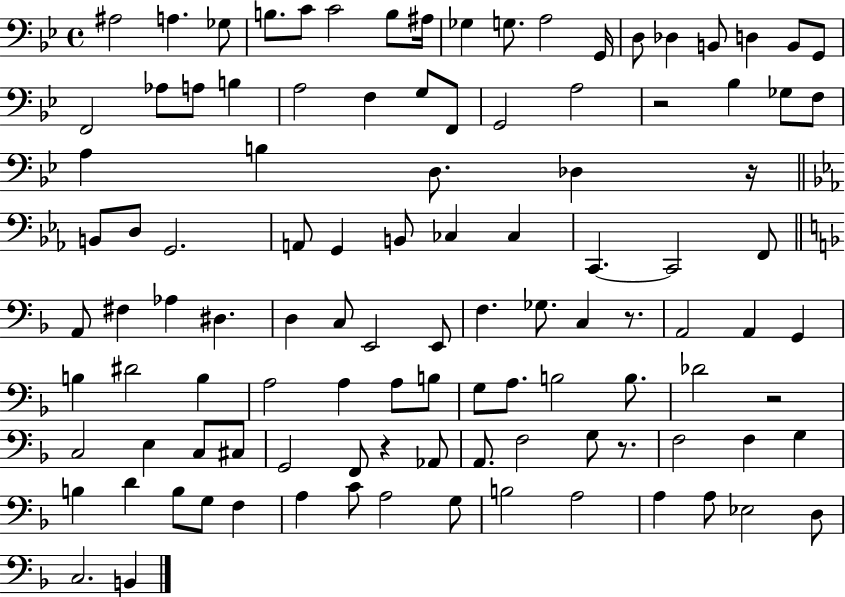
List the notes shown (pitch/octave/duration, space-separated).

A#3/h A3/q. Gb3/e B3/e. C4/e C4/h B3/e A#3/s Gb3/q G3/e. A3/h G2/s D3/e Db3/q B2/e D3/q B2/e G2/e F2/h Ab3/e A3/e B3/q A3/h F3/q G3/e F2/e G2/h A3/h R/h Bb3/q Gb3/e F3/e A3/q B3/q D3/e. Db3/q R/s B2/e D3/e G2/h. A2/e G2/q B2/e Cb3/q Cb3/q C2/q. C2/h F2/e A2/e F#3/q Ab3/q D#3/q. D3/q C3/e E2/h E2/e F3/q. Gb3/e. C3/q R/e. A2/h A2/q G2/q B3/q D#4/h B3/q A3/h A3/q A3/e B3/e G3/e A3/e. B3/h B3/e. Db4/h R/h C3/h E3/q C3/e C#3/e G2/h F2/e R/q Ab2/e A2/e. F3/h G3/e R/e. F3/h F3/q G3/q B3/q D4/q B3/e G3/e F3/q A3/q C4/e A3/h G3/e B3/h A3/h A3/q A3/e Eb3/h D3/e C3/h. B2/q